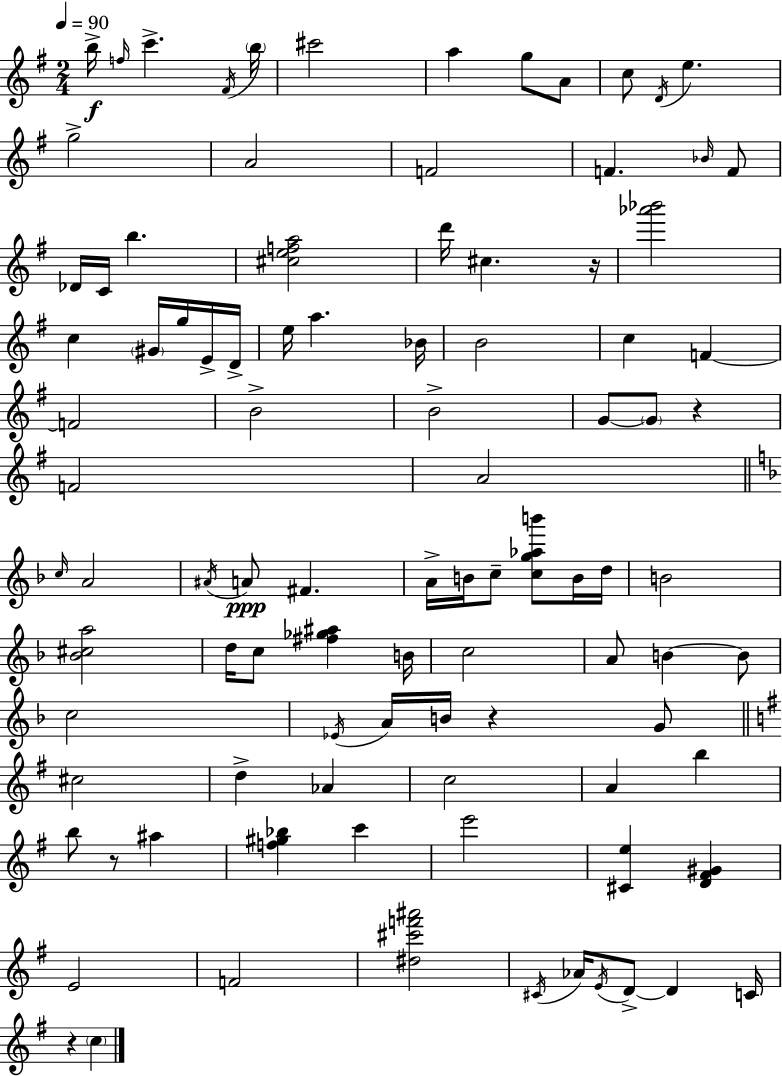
B5/s {F5/s} C6/q. {F#4/s} B5/s C#6/h A5/q G5/e A4/e C5/e {D4/s} E5/q. G5/h A4/h F4/h F4/q. {Bb4/s} F4/e Db4/s C4/s B5/q. [C#5,E5,F5,A5]/h D6/s C#5/q. R/s [Ab6,Bb6]/h C5/q G#4/s G5/s E4/s D4/s E5/s A5/q. Bb4/s B4/h C5/q F4/q F4/h B4/h B4/h G4/e G4/e R/q F4/h A4/h {C5/s} A4/h {A#4/s} A4/e F#4/q. A4/s B4/s C5/e [C5,G5,Ab5,B6]/e B4/s D5/s B4/h [Bb4,C#5,A5]/h D5/s C5/e [F#5,Gb5,A#5]/q B4/s C5/h A4/e B4/q B4/e C5/h {Eb4/s} A4/s B4/s R/q G4/e C#5/h D5/q Ab4/q C5/h A4/q B5/q B5/e R/e A#5/q [F5,G#5,Bb5]/q C6/q E6/h [C#4,E5]/q [D4,F#4,G#4]/q E4/h F4/h [D#5,C#6,F6,A#6]/h {C#4/s} Ab4/s {E4/s} D4/e D4/q C4/s R/q C5/q